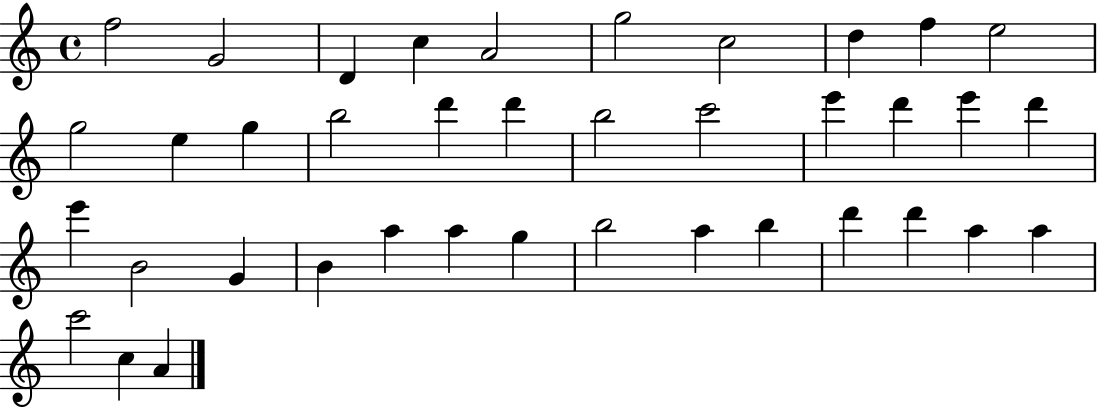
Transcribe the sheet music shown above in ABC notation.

X:1
T:
M:C
L:1/8
K:C
f4 G4 | D2 c2 A4 | g4 c4 | d2 f2 e4 |
g4 e2 g2 | b4 d'2 d'2 | b4 c'4 | e'2 d'2 e'2 d'2 |
e'2 B4 G2 | B2 a2 a2 g2 | b4 a2 b2 | d'2 d'2 a2 a2 |
c'4 c2 A2 |]